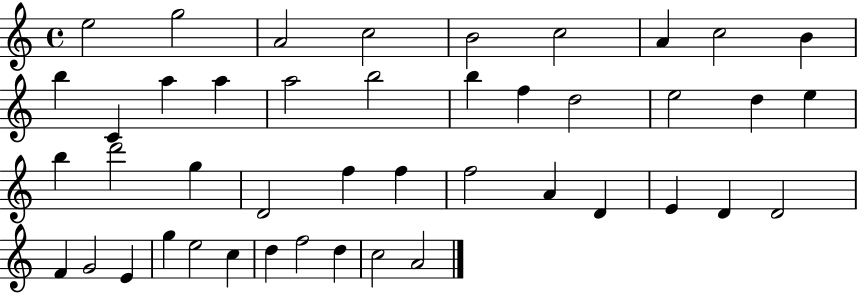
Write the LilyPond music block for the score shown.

{
  \clef treble
  \time 4/4
  \defaultTimeSignature
  \key c \major
  e''2 g''2 | a'2 c''2 | b'2 c''2 | a'4 c''2 b'4 | \break b''4 c'4 a''4 a''4 | a''2 b''2 | b''4 f''4 d''2 | e''2 d''4 e''4 | \break b''4 d'''2 g''4 | d'2 f''4 f''4 | f''2 a'4 d'4 | e'4 d'4 d'2 | \break f'4 g'2 e'4 | g''4 e''2 c''4 | d''4 f''2 d''4 | c''2 a'2 | \break \bar "|."
}